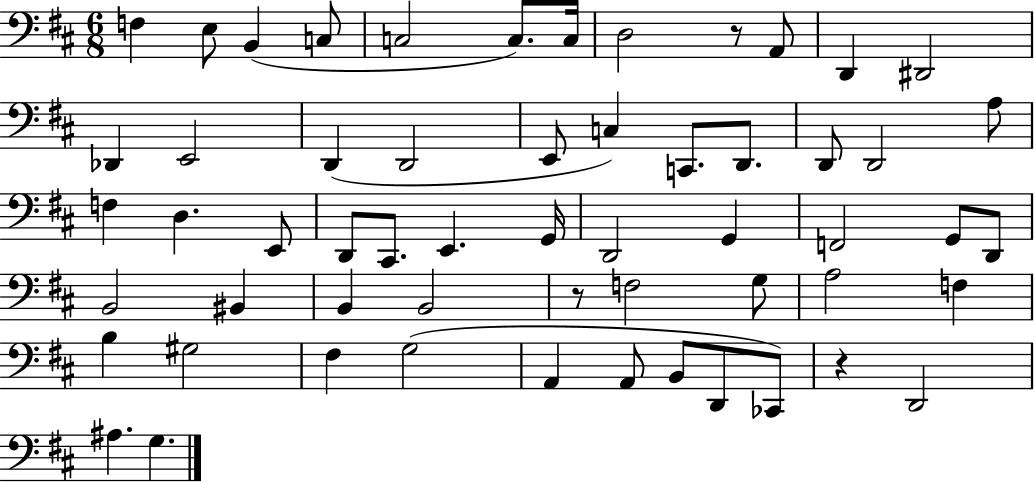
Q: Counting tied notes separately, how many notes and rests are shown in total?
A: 57